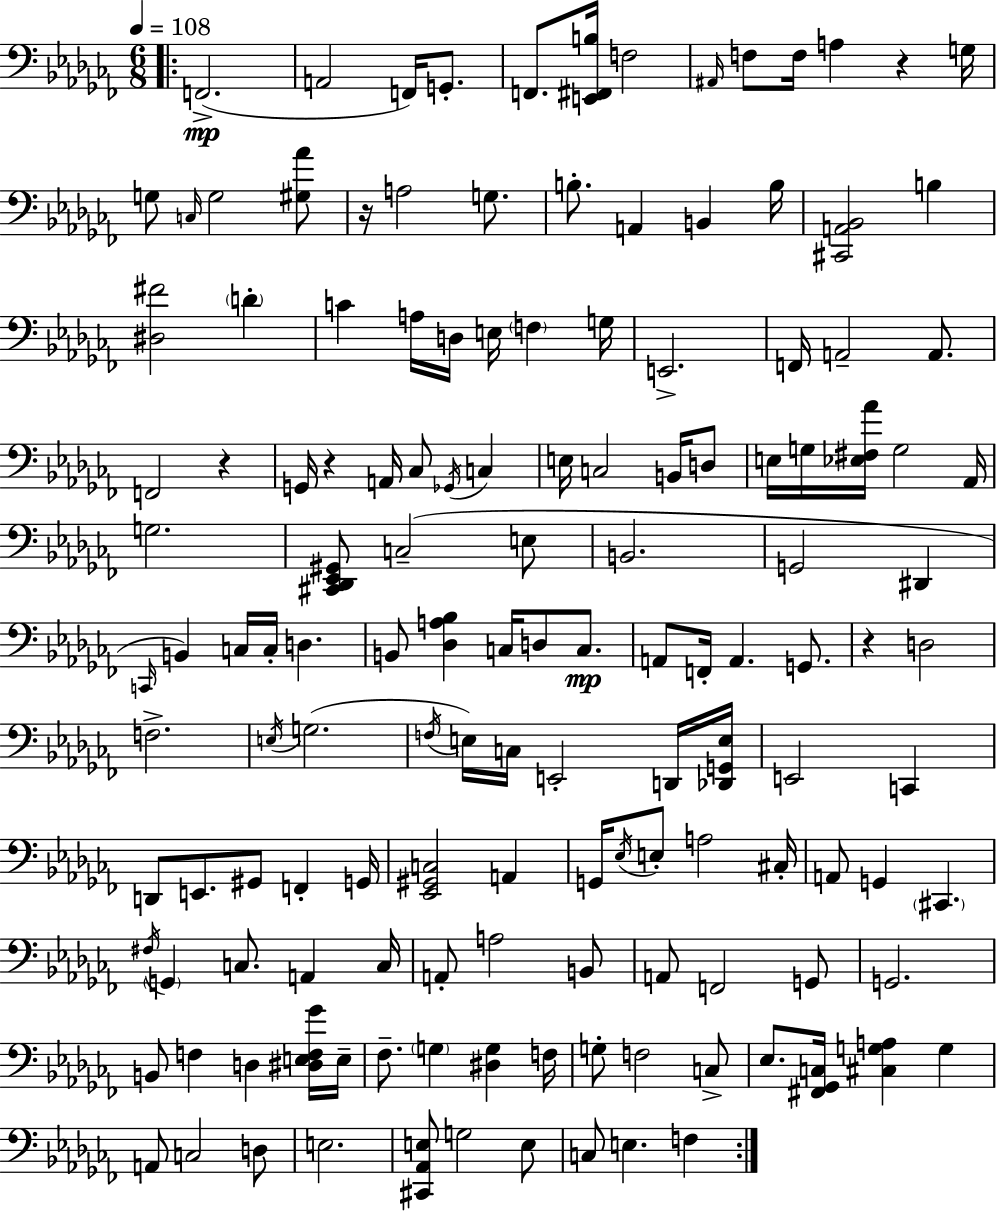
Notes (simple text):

F2/h. A2/h F2/s G2/e. F2/e. [E2,F#2,B3]/s F3/h {A#2/s} F3/e F3/s A3/q R/q G3/s G3/e {C3/s} G3/h [G#3,Ab4]/e R/s A3/h G3/e. B3/e. A2/q B2/q B3/s [C#2,A2,Bb2]/h B3/q [D#3,F#4]/h D4/q C4/q A3/s D3/s E3/s F3/q G3/s E2/h. F2/s A2/h A2/e. F2/h R/q G2/s R/q A2/s Cb3/e {Gb2/s} C3/q E3/s C3/h B2/s D3/e E3/s G3/s [Eb3,F#3,Ab4]/s G3/h Ab2/s G3/h. [C#2,Db2,Eb2,G#2]/e C3/h E3/e B2/h. G2/h D#2/q {C2/s} B2/q C3/s C3/s D3/q. B2/e [Db3,A3,Bb3]/q C3/s D3/e C3/e. A2/e F2/s A2/q. G2/e. R/q D3/h F3/h. {E3/s} G3/h. {F3/s} E3/s C3/s E2/h D2/s [Db2,G2,E3]/s E2/h C2/q D2/e E2/e. G#2/e F2/q G2/s [Eb2,G#2,C3]/h A2/q G2/s {Eb3/s} E3/e A3/h C#3/s A2/e G2/q C#2/q. {F#3/s} G2/q C3/e. A2/q C3/s A2/e A3/h B2/e A2/e F2/h G2/e G2/h. B2/e F3/q D3/q [D#3,E3,F3,Gb4]/s E3/s Fb3/e. G3/q [D#3,G3]/q F3/s G3/e F3/h C3/e Eb3/e. [F#2,Gb2,C3]/s [C#3,G3,A3]/q G3/q A2/e C3/h D3/e E3/h. [C#2,Ab2,E3]/e G3/h E3/e C3/e E3/q. F3/q